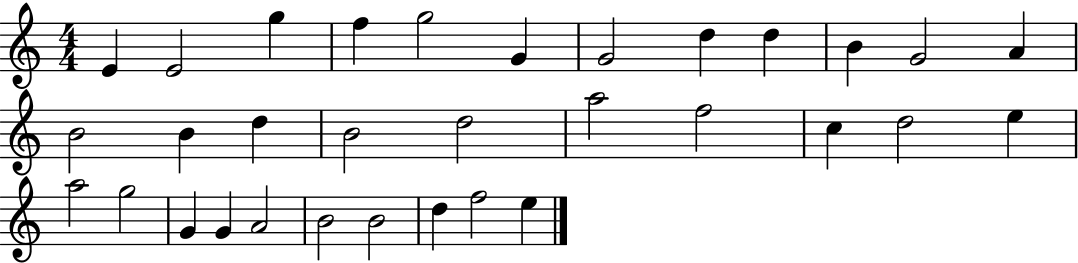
E4/q E4/h G5/q F5/q G5/h G4/q G4/h D5/q D5/q B4/q G4/h A4/q B4/h B4/q D5/q B4/h D5/h A5/h F5/h C5/q D5/h E5/q A5/h G5/h G4/q G4/q A4/h B4/h B4/h D5/q F5/h E5/q